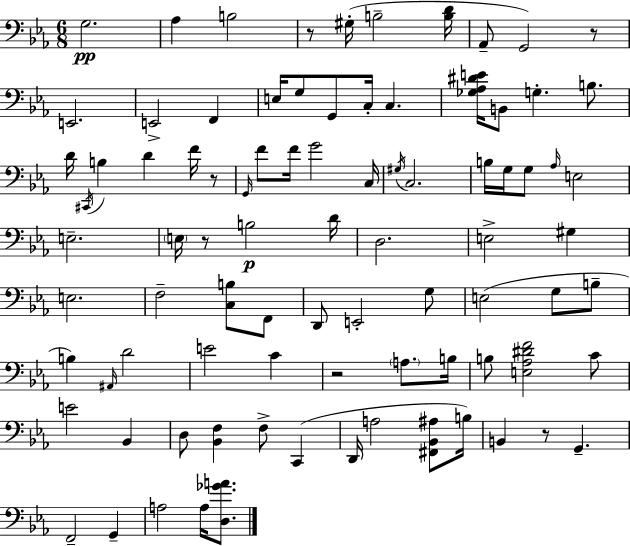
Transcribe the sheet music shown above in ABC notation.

X:1
T:
M:6/8
L:1/8
K:Eb clef=bass
!pp!G,6 | A,2 =B,4 | z (.^G,/2 !tenuto!=B,4 [=B,D]/2 | !tenuto!A,, G,,4) z |
=E,,6 | !accent!=E,,4 F,,2 | =E,/2 G, G,, .C,/2 C,3 | [_G,A,^D=E]/2 =B,, .=G,3 =B,3/2 |
D/2 {/^C,,/2} =B,2 D2 F/2 z | {G,,/2} F F/2 G4 C,/2 | {/^G,/2} C,6 | =B,/2 G,/2 G, {A,/2} =E,4 |
!tenuto!=E,6 | =E,/2 z !p!=B,4 D/2 | D,6 | !accent!=E,4 ^G,2 |
=E,6 | !tenuto!F,4 [C,=B,] F,, | D,, .=E,,4 G, | (=E,4 G, !tenuto!=B, |
=B,2) {^A,,/2} D4 | =E4 C2 | z4 =A,3/2 =B,/2 | =B, [=E,A,^DF]4 C |
=E4 B,,2 | D, [B,,F,]2 !accent!F, (C,,2 | D,,/2 =A,4 [^F,,B,,^A,] =B,/2) | =B,,2 z !tenuto!G,,3 |
!tenuto!F,,4 !tenuto!G,,2 | =A,4 =A,/2 [D,_G=A]3/2 |]